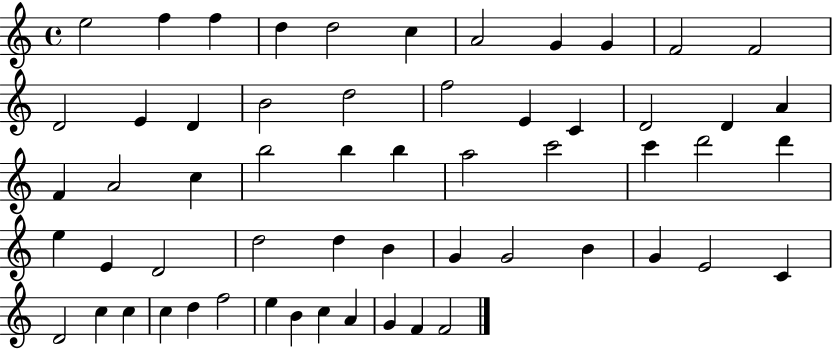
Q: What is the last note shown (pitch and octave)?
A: F4